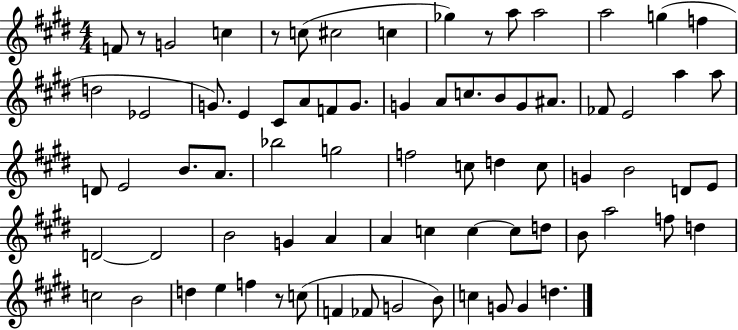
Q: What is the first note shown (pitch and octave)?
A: F4